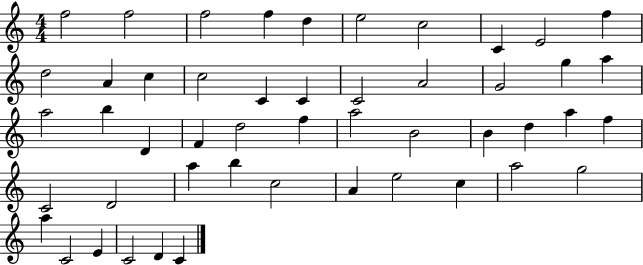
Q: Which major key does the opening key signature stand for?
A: C major